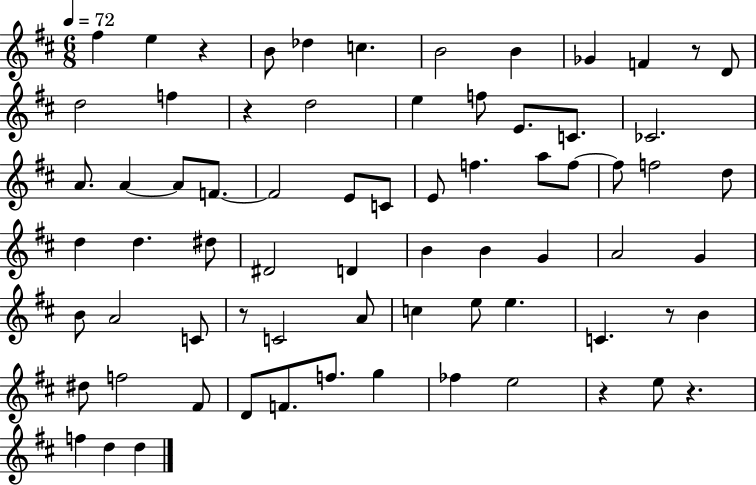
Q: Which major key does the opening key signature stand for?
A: D major